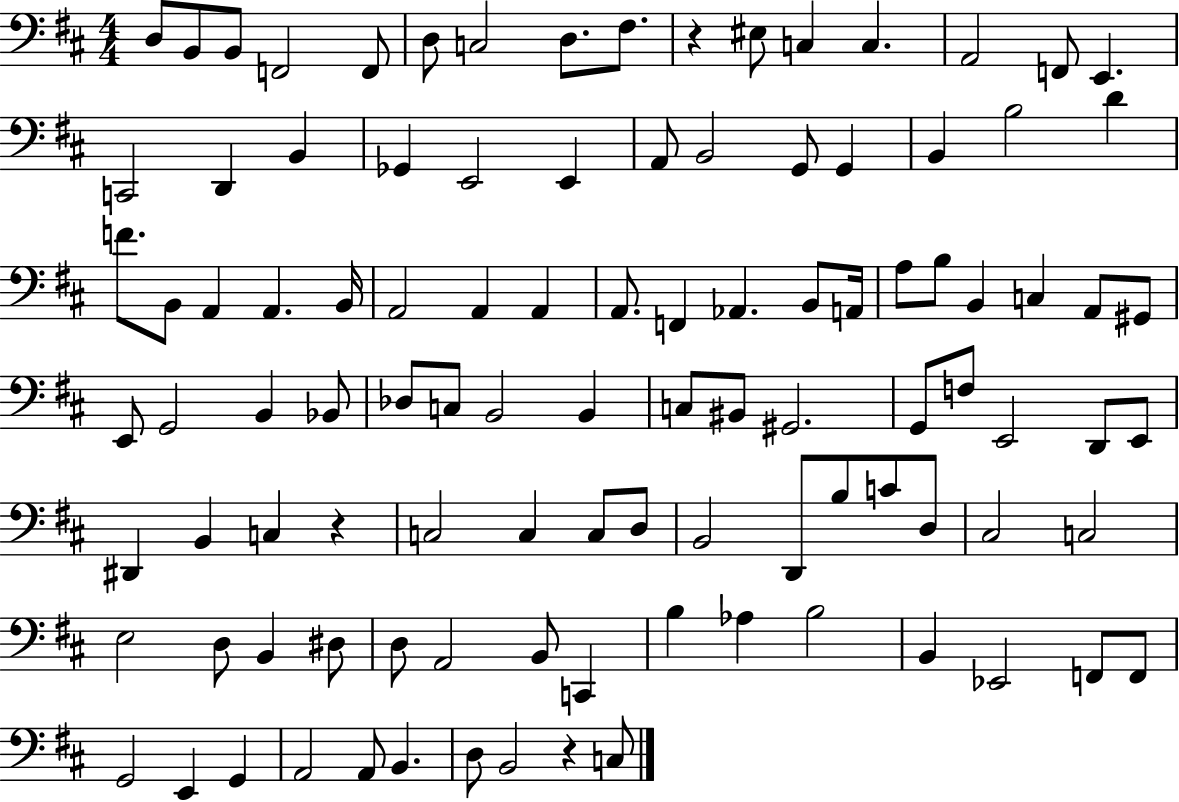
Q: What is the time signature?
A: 4/4